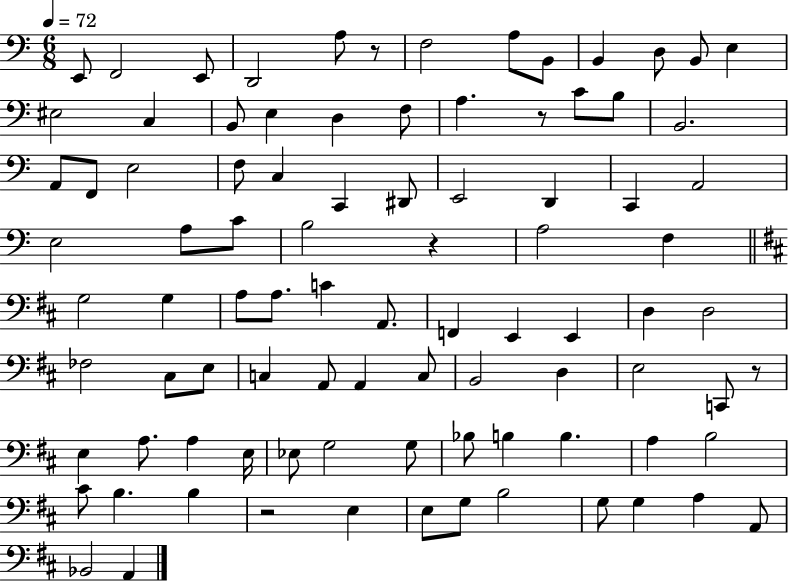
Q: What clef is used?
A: bass